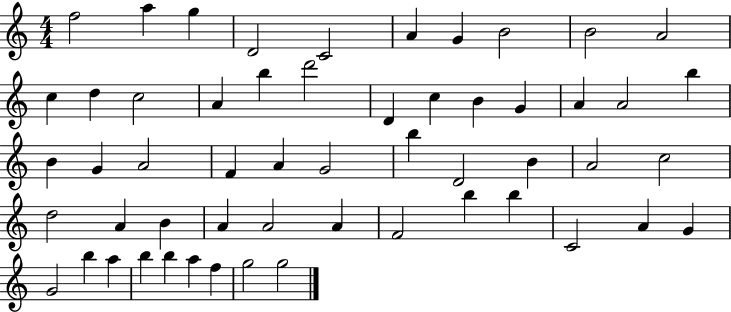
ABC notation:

X:1
T:
M:4/4
L:1/8
K:C
f4 a2 g2 | D4 C4 | A2 G2 B4 | B4 A4 |
c2 d2 c4 | A2 b2 d'4 | D2 c2 B2 G2 | A2 A4 b2 |
B2 G2 A4 | F2 A2 G4 | b2 D4 B2 | A4 c4 |
d4 A2 B2 | A2 A4 A2 | F4 b2 b2 | C4 A2 G2 |
G4 b2 a2 | b2 b2 a2 f2 | g4 g4 |]